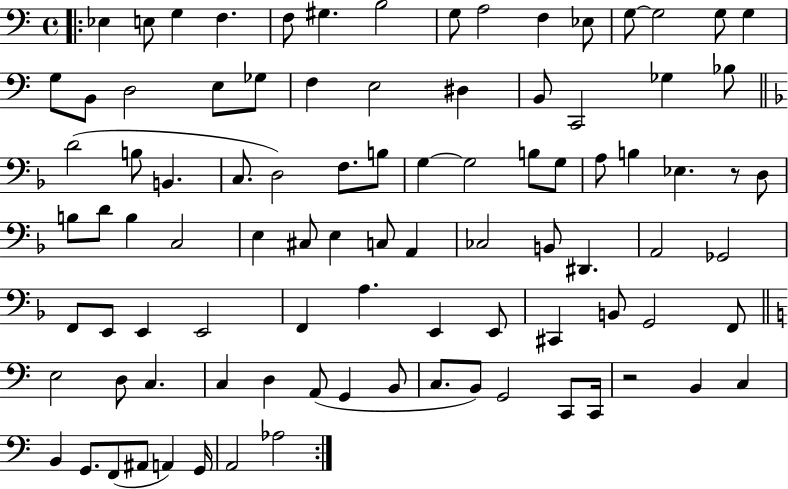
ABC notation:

X:1
T:
M:C
L:1/8
K:C clef=bass
|: _E,2 =E, G,2 F,3 | F, ^G,3 B,4 | G, A,4 F,2 _E, | G,- G,4 G, G,2 |
G, B,, D,4 E, _G, | F,2 E,4 ^D,2 | B,, C,,4 _G,2 _B, ||
K:Dm clef=bass
(D4 =B, =B,,3 | C,3/2 D,4) F,3/2 =B, | G,2- G,4 =B, G, | A, =B,2 _E,3 z D, |
=B, D =B,2 C,4 | E,2 ^C, E,2 =C, A,,2 | _C,4 =B,, ^D,,3 | A,,4 _G,,4 |
F,, E,, E,,2 E,,4 | F,,2 A,3 E,,2 E,, | ^C,,2 =B,, G,,4 F,, ||
K:C clef=bass
E,4 D, C,3 | C,2 D,2 (A,, G,,2 B,, | C,3/2 B,,) G,,4 C,, C,,/2 | z4 B,,2 C,2 |
B,,2 G,,3/2 (F,, ^A,, =A,,2) G,,/2 | A,,4 _A,4 :|